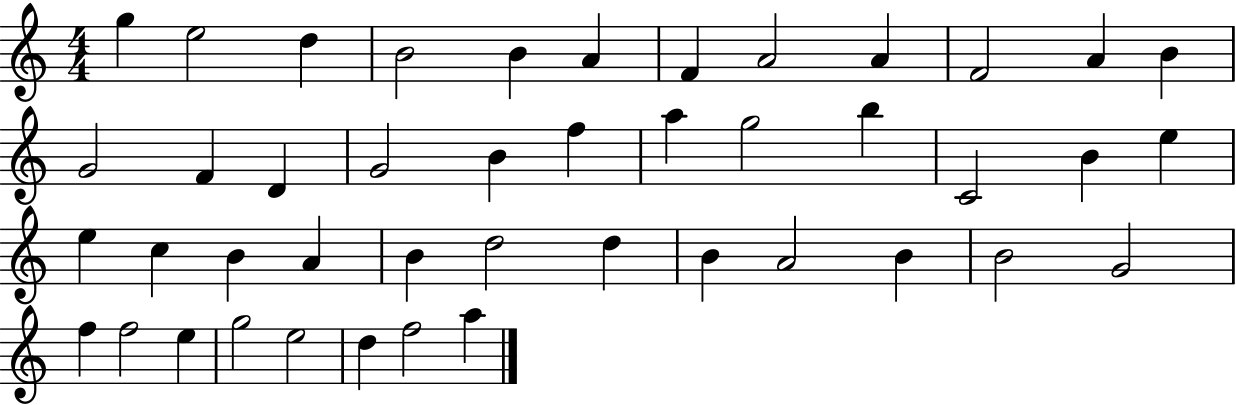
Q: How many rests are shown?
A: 0